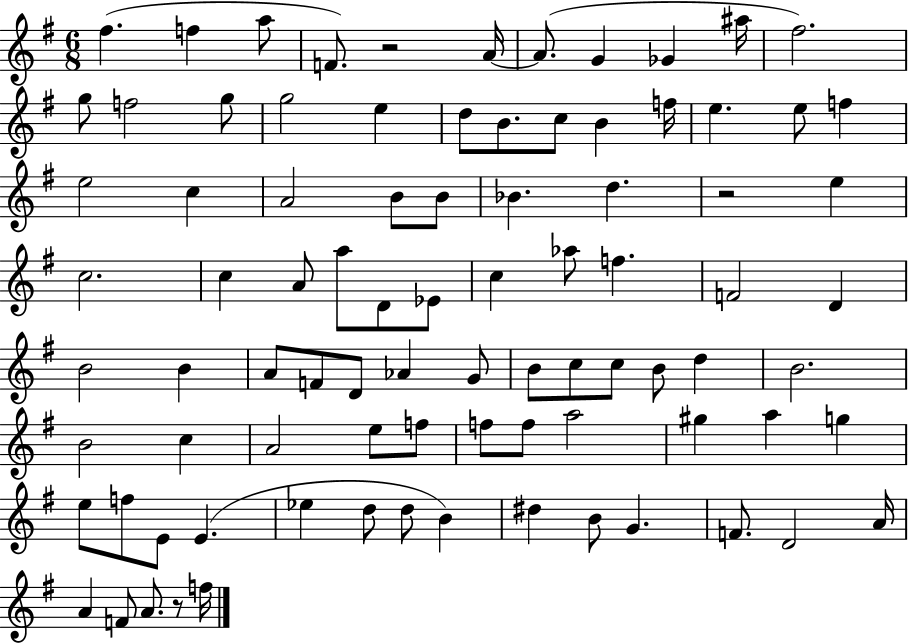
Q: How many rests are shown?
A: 3